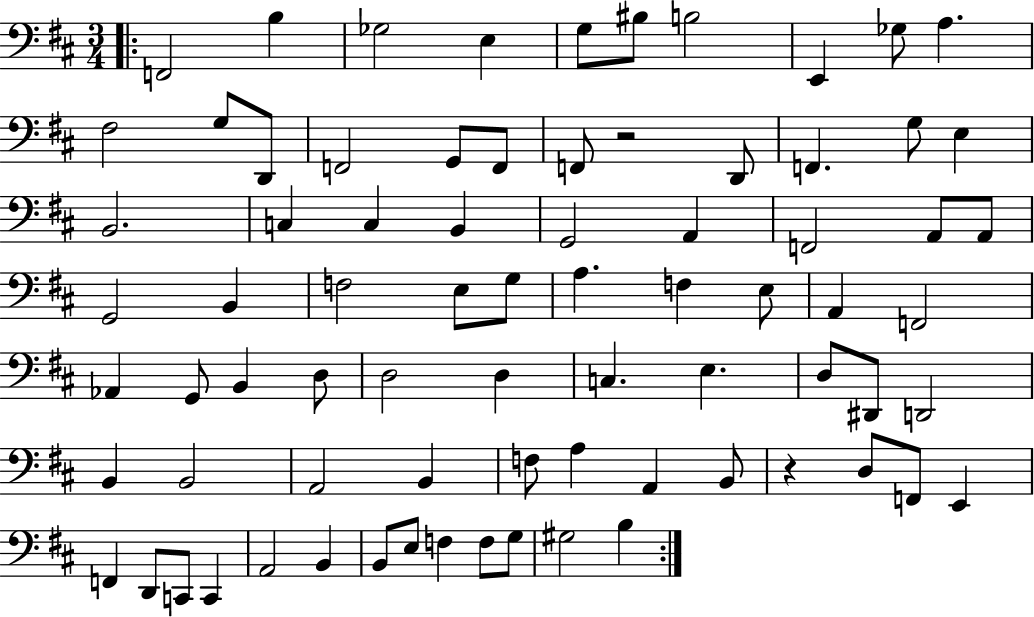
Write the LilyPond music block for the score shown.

{
  \clef bass
  \numericTimeSignature
  \time 3/4
  \key d \major
  \repeat volta 2 { \bar ".|:" f,2 b4 | ges2 e4 | g8 bis8 b2 | e,4 ges8 a4. | \break fis2 g8 d,8 | f,2 g,8 f,8 | f,8 r2 d,8 | f,4. g8 e4 | \break b,2. | c4 c4 b,4 | g,2 a,4 | f,2 a,8 a,8 | \break g,2 b,4 | f2 e8 g8 | a4. f4 e8 | a,4 f,2 | \break aes,4 g,8 b,4 d8 | d2 d4 | c4. e4. | d8 dis,8 d,2 | \break b,4 b,2 | a,2 b,4 | f8 a4 a,4 b,8 | r4 d8 f,8 e,4 | \break f,4 d,8 c,8 c,4 | a,2 b,4 | b,8 e8 f4 f8 g8 | gis2 b4 | \break }
}